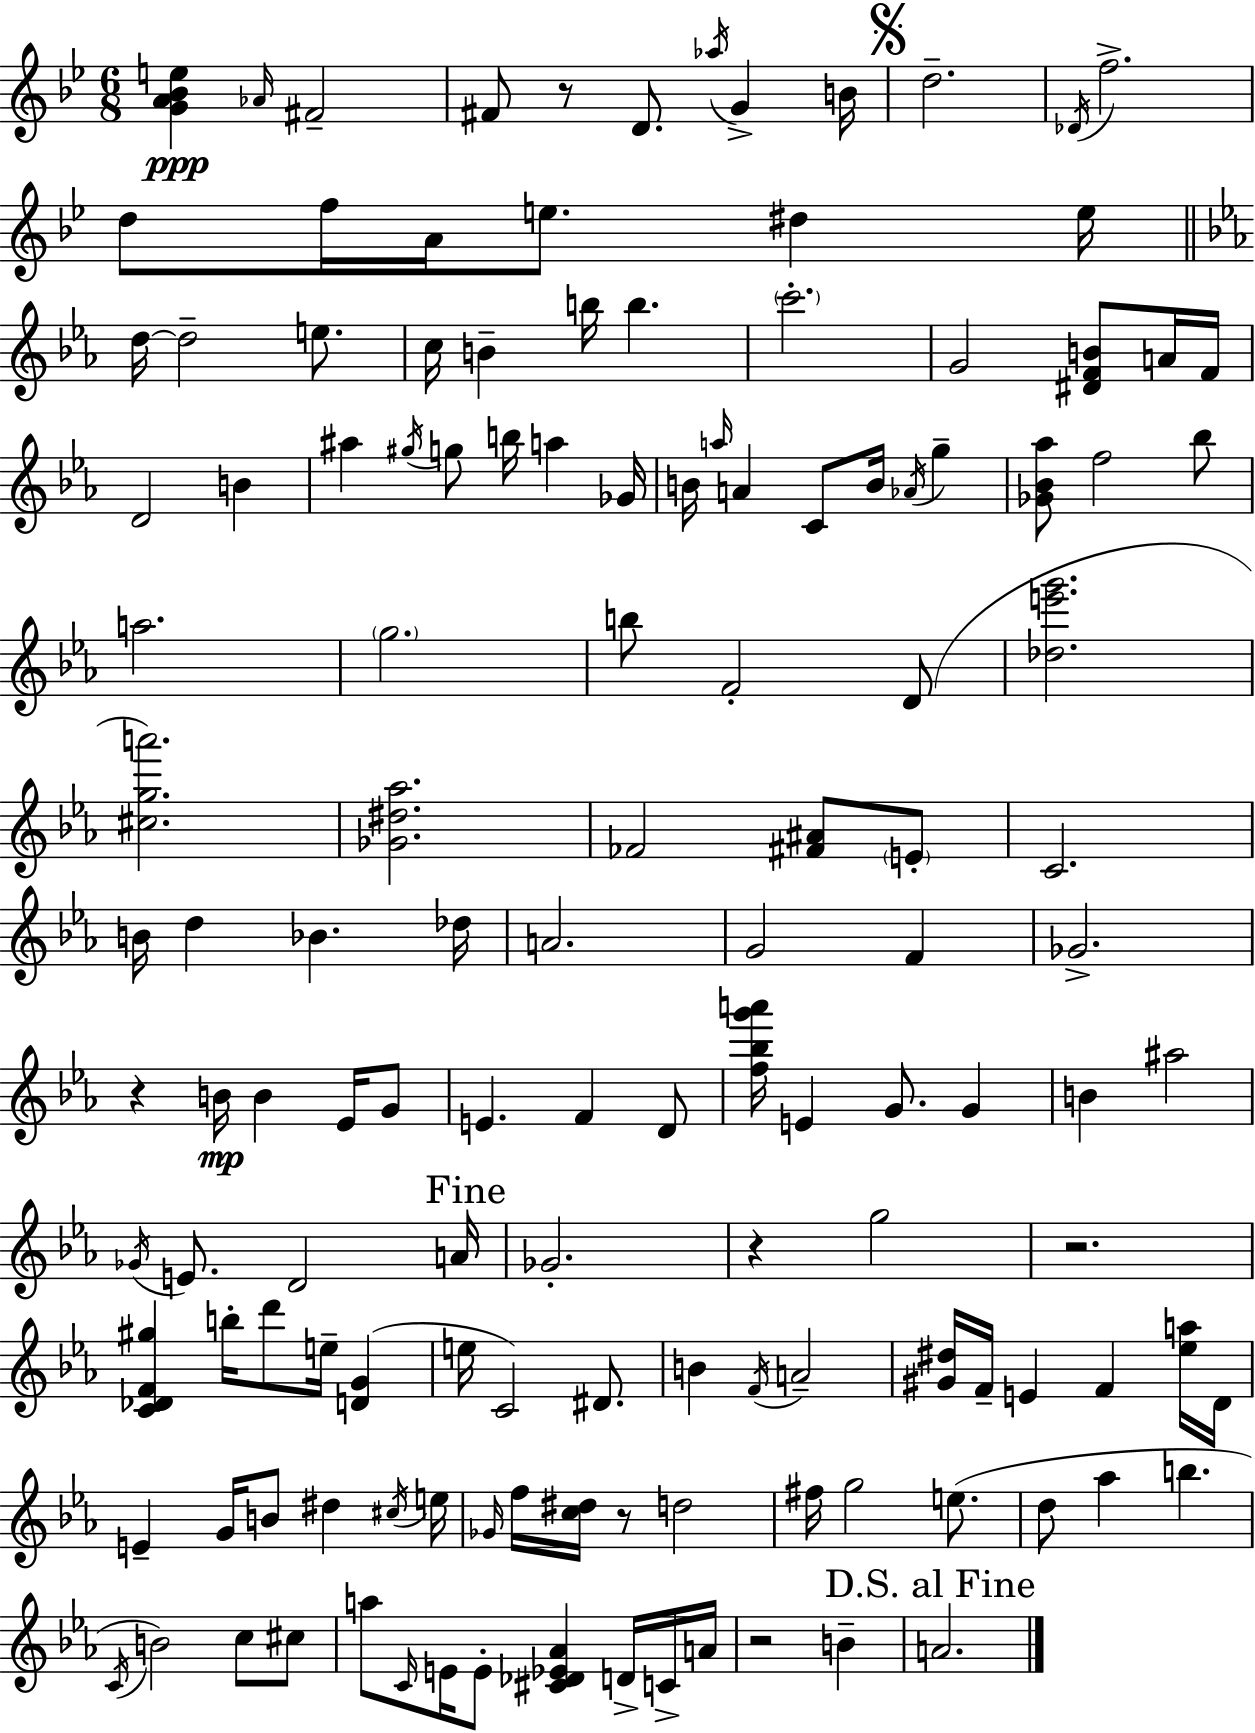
X:1
T:
M:6/8
L:1/8
K:Bb
!ppp![GAB=e]2 {_A/2} !tenuto!^F4 | ^F z D3/2 {/_a/2} !accent!G2 =B/2 !segno!| !tenuto!d6 | {/_D/2} !accent!f6 |
d f/2 A/2 =e3/2 ^d2 =e/2 ||
K:Cm
d/2- !tenuto!d4 =e3/2 | c/2 !tenuto!=B2 =b/2 =b3 | .c'6 | G4 [^DF=B] =A/2 F/2 |
D4 =B2 | ^a2 {/^g/2} =g =b/2 =a2 _G/2 | =B/2 {=a/2} =A2 C =B/2 {/_A/2} !tenuto!g2 | [_GBa] f4 b |
=a6 | g6 | =b .F4 (D | [_d=e'g']6 |
[^cg=a']6) | [_G^da]6 | _F4 [^F^A] .=E | C6 |
=B/2 d2 _B3 _d/2 | =A6 | G4 F2 | !accent!_G6 |
z2 !mp!=B/2 =B2 E/2 G | =E3 F2 D | [fbg'=a']/2 =E2 G3/2 G2 | =B2 ^a4 |
{/_G/2} =E3/2 D4 =A/2 "^Fine"| ._G6 | z2 g4 | z6 |
[C_DF^g]2 .=b/2 =d' !tenuto!=e/2 ([=D=G]2 | =e/2 C4) ^D3/2 | =B2 {/F/2} !tenuto!=A4 | [^G^d]/2 !tenuto!F/2 =E2 F2 [_e=a]/2 =D/2 |
!tenuto!=E2 G/2 =B ^d2 {/^c/2} =e/2 | {_G/2} f/2 [c^d]/2 z =d4 | ^f/2 g4 (=e3/2 | d a2 =b3 |
{/C/2} =B4) c ^c | =a {C/2} =E/2 .=E [^C_D_E_A]2 !accent!=D/2 !accent!=C/2 =A/2 | z4 !tenuto!=B2 | =A6 "^D.S. al Fine"|]